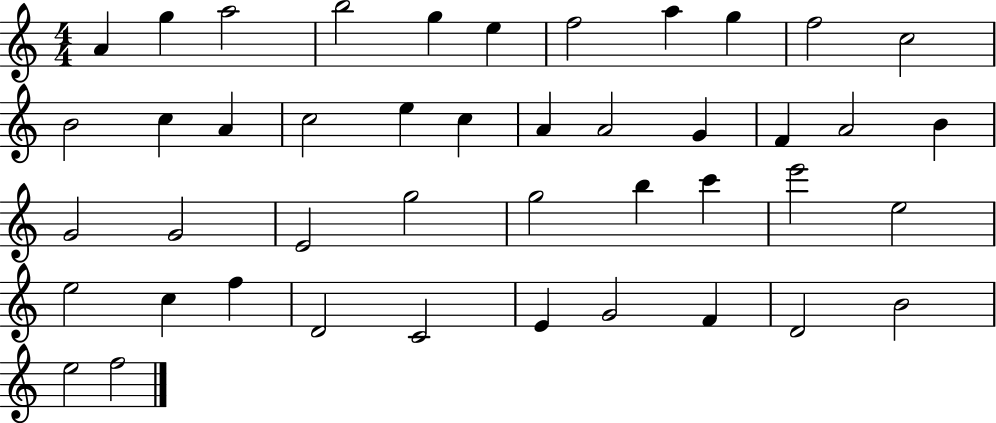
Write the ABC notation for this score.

X:1
T:
M:4/4
L:1/8
K:C
A2 g2 a4 | b4 g2 e2 | f4 a2 g2 | f4 c4 |
B4 c2 A2 | c4 e2 c2 | A2 A4 G2 | F2 A4 B2 |
G4 G4 | E4 g4 | g4 b2 c'2 | e'4 e4 |
e4 c2 f2 | D4 C4 | E2 G4 F2 | D4 B4 |
e4 f4 |]